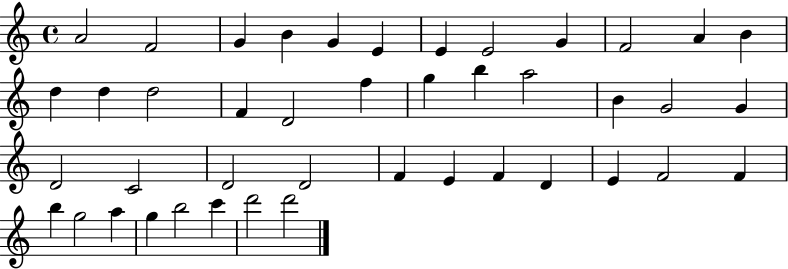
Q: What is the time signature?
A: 4/4